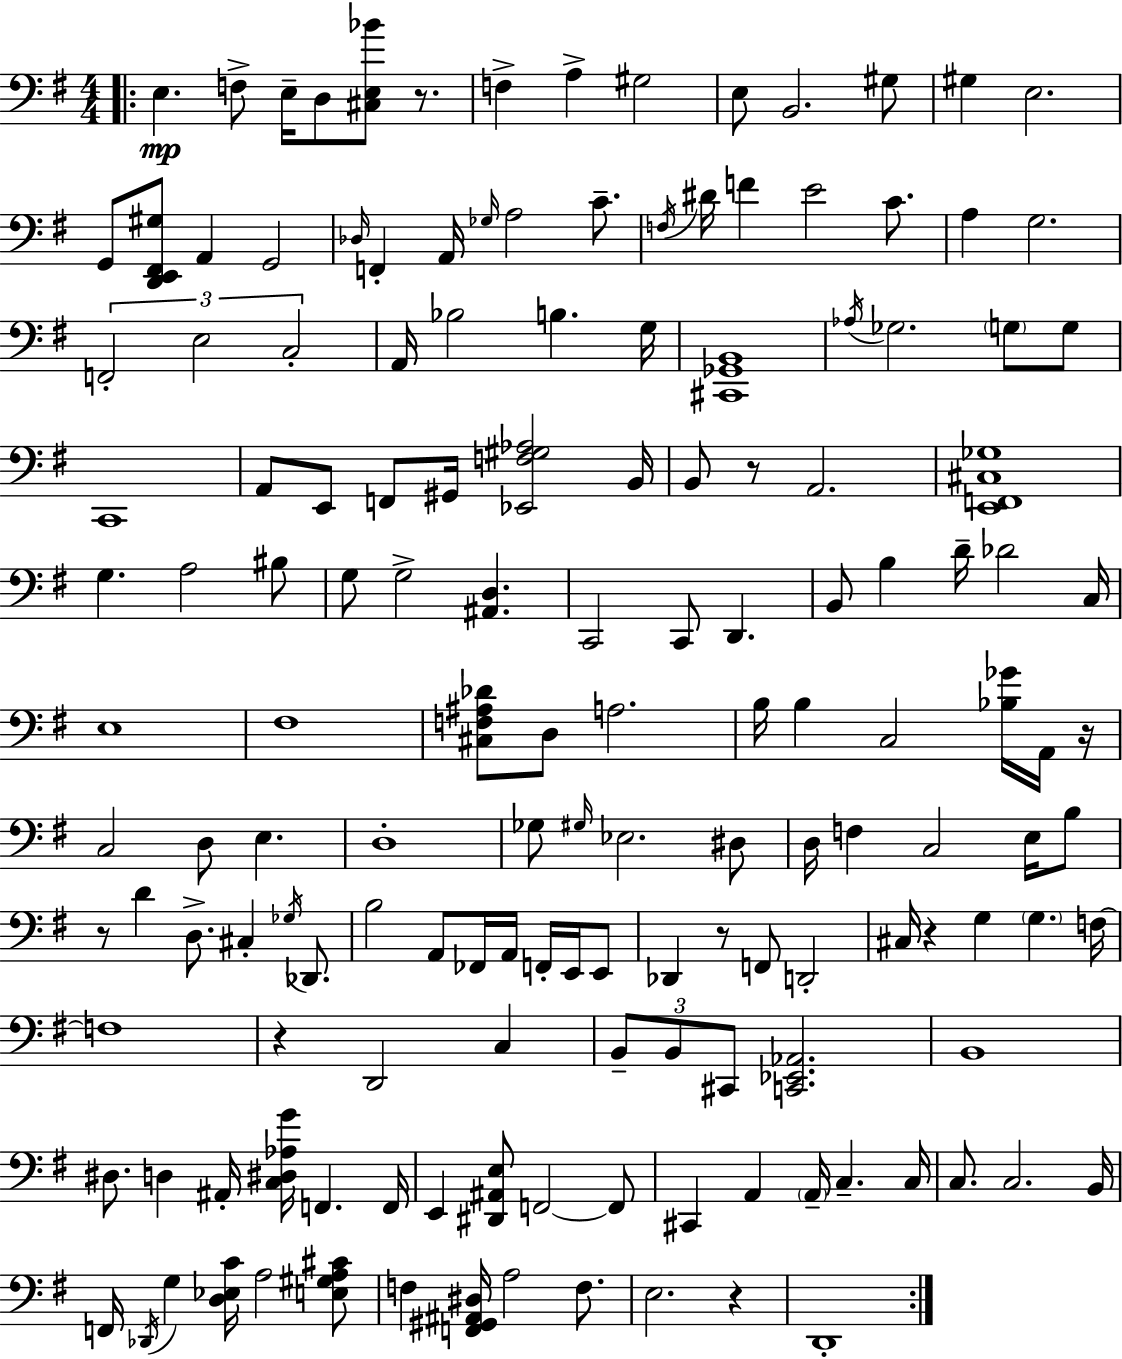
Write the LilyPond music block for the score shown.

{
  \clef bass
  \numericTimeSignature
  \time 4/4
  \key e \minor
  \repeat volta 2 { \bar ".|:" e4.\mp f8-> e16-- d8 <cis e bes'>8 r8. | f4-> a4-> gis2 | e8 b,2. gis8 | gis4 e2. | \break g,8 <d, e, fis, gis>8 a,4 g,2 | \grace { des16 } f,4-. a,16 \grace { ges16 } a2 c'8.-- | \acciaccatura { f16 } dis'16 f'4 e'2 c'8. | a4 g2. | \break \tuplet 3/2 { f,2-. e2 c2-. } | a,16 bes2 b4. g16 | <cis, ges, b,>1 | \acciaccatura { aes16 } ges2. \parenthesize g8 g8 | \break c,1 | a,8 e,8 f,8 gis,16 <ees, f gis aes>2 b,16 | b,8 r8 a,2. | <e, f, cis ges>1 | \break g4. a2 bis8 | g8 g2-> <ais, d>4. | c,2 c,8 d,4. | b,8 b4 d'16-- des'2 c16 | \break e1 | fis1 | <cis f ais des'>8 d8 a2. | b16 b4 c2 <bes ges'>16 a,16 r16 | \break c2 d8 e4. | d1-. | ges8 \grace { gis16 } ees2. dis8 | d16 f4 c2 e16 b8 | \break r8 d'4 d8.-> cis4-. \acciaccatura { ges16 } des,8. | b2 a,8 fes,16 a,16 f,16-. e,16 e,8 | des,4 r8 f,8 d,2-. | cis16 r4 g4 \parenthesize g4. f16~ | \break f1 | r4 d,2 c4 | \tuplet 3/2 { b,8-- b,8 cis,8 } <c, ees, aes,>2. | b,1 | \break dis8. d4 ais,16-. <c dis aes g'>16 f,4. f,16 | e,4 <dis, ais, e>8 f,2~ f,8 | cis,4 a,4 \parenthesize a,16-- c4.-- c16 | c8. c2. b,16 | \break f,16 \acciaccatura { des,16 } g4 <d ees c'>16 a2 <e gis a cis'>8 | f4 <f, gis, ais, dis>16 a2 f8. | e2. r4 | d,1-. | \break }
}